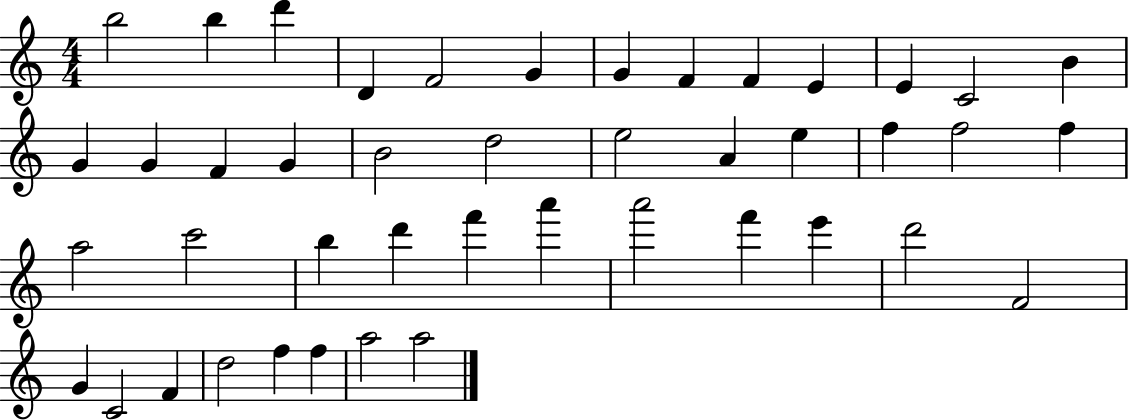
{
  \clef treble
  \numericTimeSignature
  \time 4/4
  \key c \major
  b''2 b''4 d'''4 | d'4 f'2 g'4 | g'4 f'4 f'4 e'4 | e'4 c'2 b'4 | \break g'4 g'4 f'4 g'4 | b'2 d''2 | e''2 a'4 e''4 | f''4 f''2 f''4 | \break a''2 c'''2 | b''4 d'''4 f'''4 a'''4 | a'''2 f'''4 e'''4 | d'''2 f'2 | \break g'4 c'2 f'4 | d''2 f''4 f''4 | a''2 a''2 | \bar "|."
}